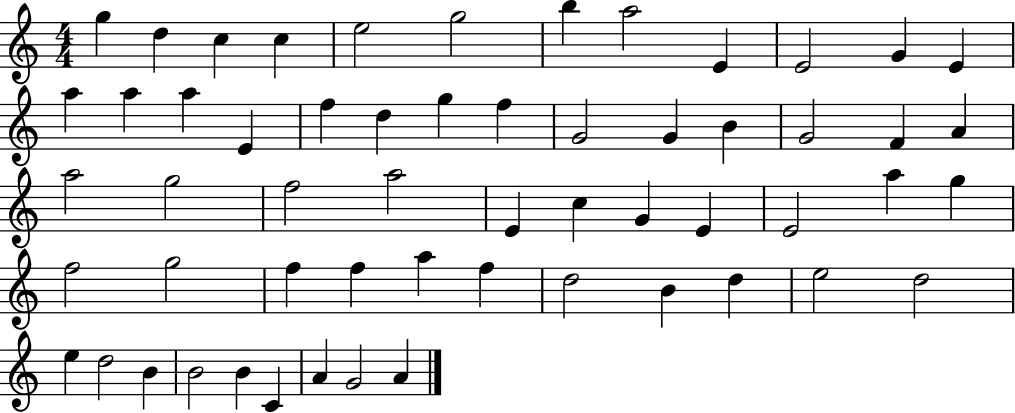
G5/q D5/q C5/q C5/q E5/h G5/h B5/q A5/h E4/q E4/h G4/q E4/q A5/q A5/q A5/q E4/q F5/q D5/q G5/q F5/q G4/h G4/q B4/q G4/h F4/q A4/q A5/h G5/h F5/h A5/h E4/q C5/q G4/q E4/q E4/h A5/q G5/q F5/h G5/h F5/q F5/q A5/q F5/q D5/h B4/q D5/q E5/h D5/h E5/q D5/h B4/q B4/h B4/q C4/q A4/q G4/h A4/q